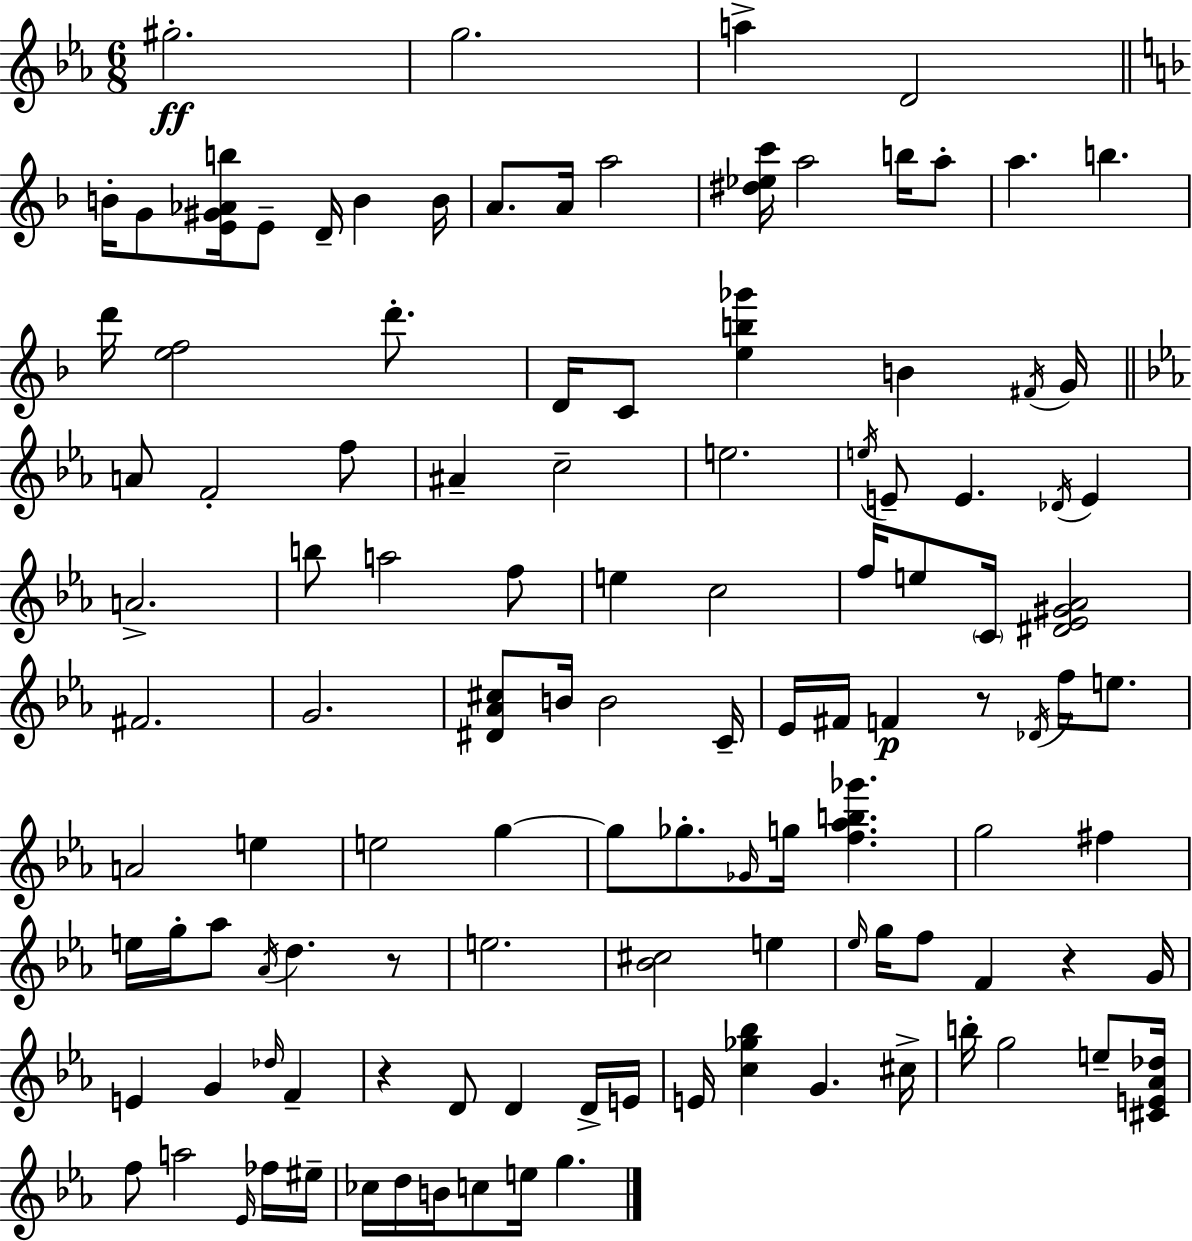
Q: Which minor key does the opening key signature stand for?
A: C minor